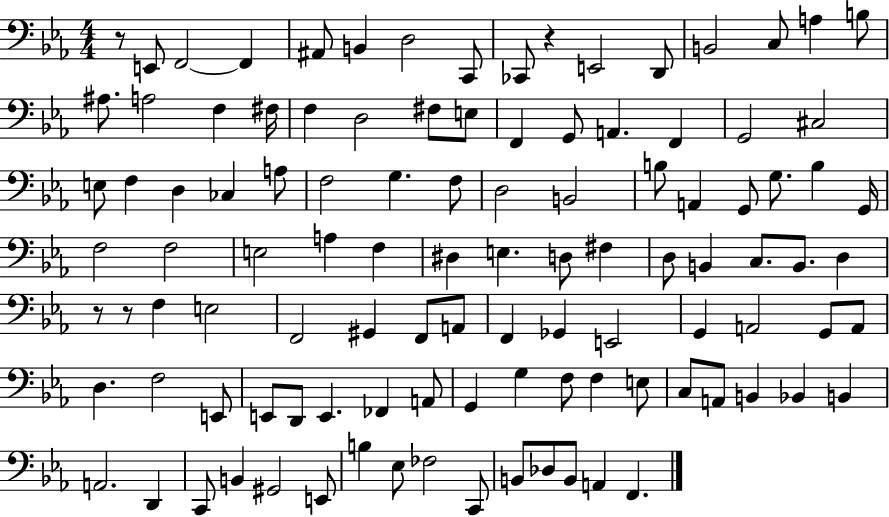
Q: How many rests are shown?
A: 4